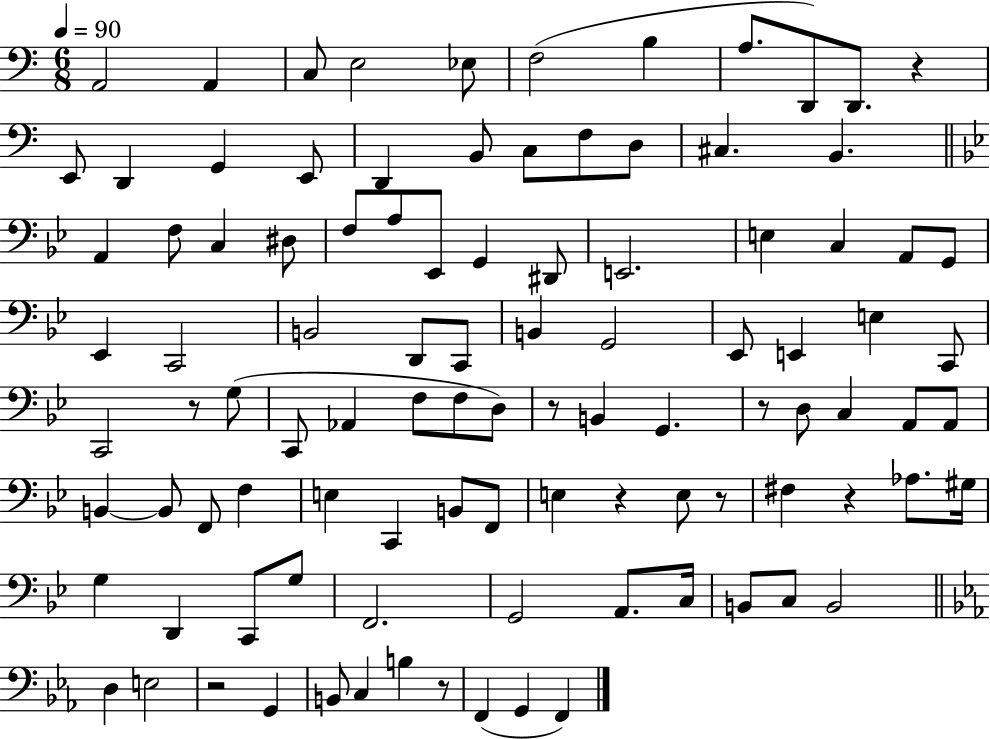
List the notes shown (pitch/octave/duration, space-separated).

A2/h A2/q C3/e E3/h Eb3/e F3/h B3/q A3/e. D2/e D2/e. R/q E2/e D2/q G2/q E2/e D2/q B2/e C3/e F3/e D3/e C#3/q. B2/q. A2/q F3/e C3/q D#3/e F3/e A3/e Eb2/e G2/q D#2/e E2/h. E3/q C3/q A2/e G2/e Eb2/q C2/h B2/h D2/e C2/e B2/q G2/h Eb2/e E2/q E3/q C2/e C2/h R/e G3/e C2/e Ab2/q F3/e F3/e D3/e R/e B2/q G2/q. R/e D3/e C3/q A2/e A2/e B2/q B2/e F2/e F3/q E3/q C2/q B2/e F2/e E3/q R/q E3/e R/e F#3/q R/q Ab3/e. G#3/s G3/q D2/q C2/e G3/e F2/h. G2/h A2/e. C3/s B2/e C3/e B2/h D3/q E3/h R/h G2/q B2/e C3/q B3/q R/e F2/q G2/q F2/q